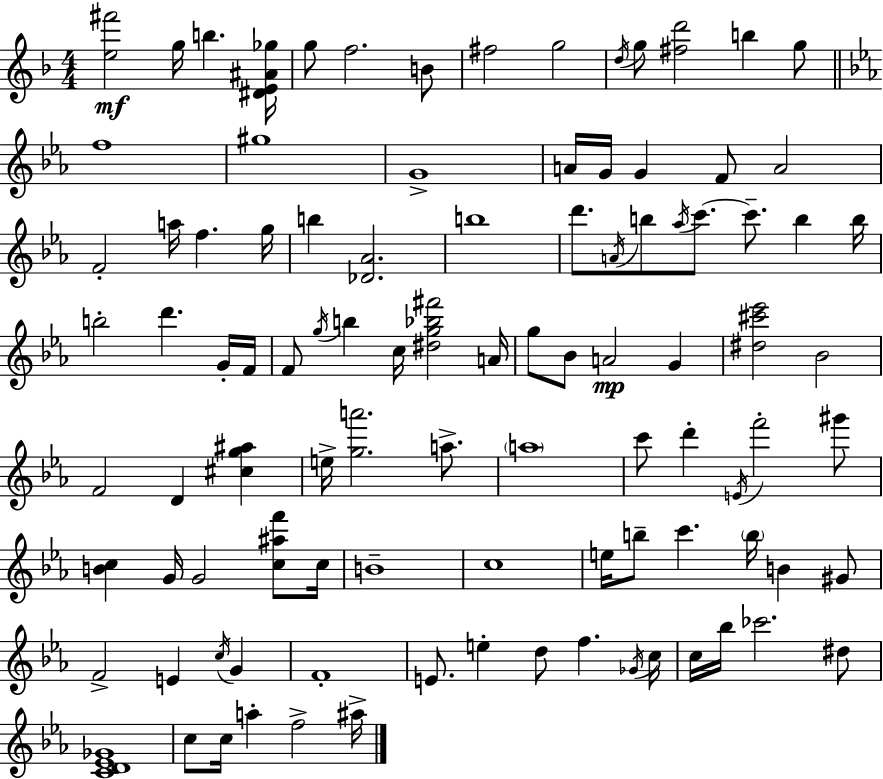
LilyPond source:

{
  \clef treble
  \numericTimeSignature
  \time 4/4
  \key d \minor
  <e'' fis'''>2\mf g''16 b''4. <dis' e' ais' ges''>16 | g''8 f''2. b'8 | fis''2 g''2 | \acciaccatura { d''16 } g''8 <fis'' d'''>2 b''4 g''8 | \break \bar "||" \break \key c \minor f''1 | gis''1 | g'1-> | a'16 g'16 g'4 f'8 a'2 | \break f'2-. a''16 f''4. g''16 | b''4 <des' aes'>2. | b''1 | d'''8. \acciaccatura { a'16 } b''8 \acciaccatura { aes''16 } c'''8.~ c'''8.-- b''4 b''16 | \break b''2-. d'''4. g'16-. f'16 | f'8 \acciaccatura { g''16 } b''4 c''16 <dis'' g'' bes'' fis'''>2 a'16 | g''8 bes'8 a'2\mp g'4 | <dis'' cis''' ees'''>2 bes'2 | \break f'2 d'4 <cis'' g'' ais''>4 | e''16-> <g'' a'''>2. a''8.-> | \parenthesize a''1 | c'''8 d'''4-. \acciaccatura { e'16 } f'''2-. gis'''8 | \break <b' c''>4 g'16 g'2 <c'' ais'' f'''>8 c''16 | b'1-- | c''1 | e''16 b''8-- c'''4. \parenthesize b''16 b'4 gis'8 | \break f'2-> e'4 \acciaccatura { c''16 } g'4 | f'1-. | e'8. e''4-. d''8 f''4. \acciaccatura { ges'16 } c''16 | c''16 bes''16 ces'''2. dis''8 | \break <c' d' ees' ges'>1 | c''8 c''16 a''4-. f''2-> ais''16-> | \bar "|."
}